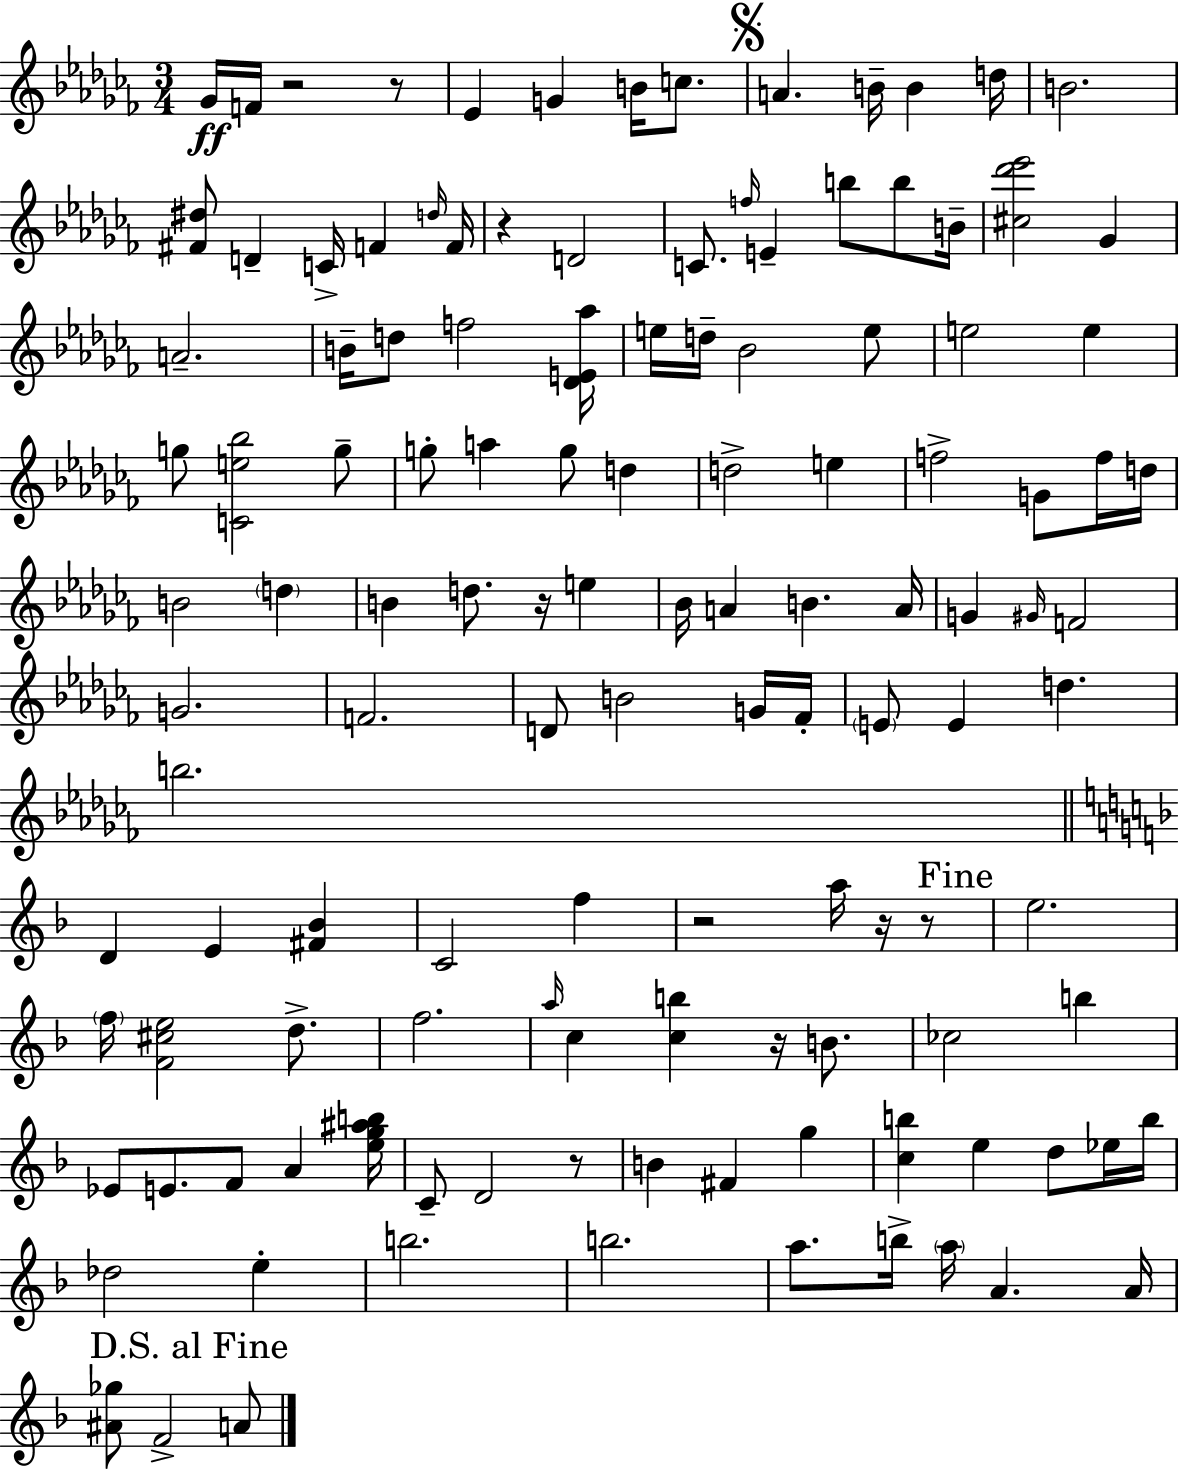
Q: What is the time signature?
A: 3/4